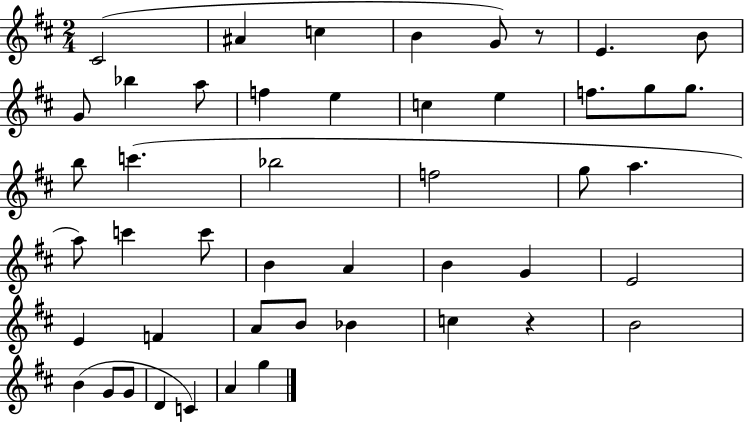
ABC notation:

X:1
T:
M:2/4
L:1/8
K:D
(C4 | ^A2 =c2 | B2 G) z | E3 B |
G _b2 a | =f2 e2 | =c2 e2 | =f3/2 g g3/2 |
b (=c'3 | _b4 | =f4 | g a3 |
a) =c'2 =c' | B2 A2 | B2 G2 | E4 |
E2 =F2 | A B _B2 | =c2 z2 | B4 |
(B2 G G | D2 =C2) | A2 g2 |]